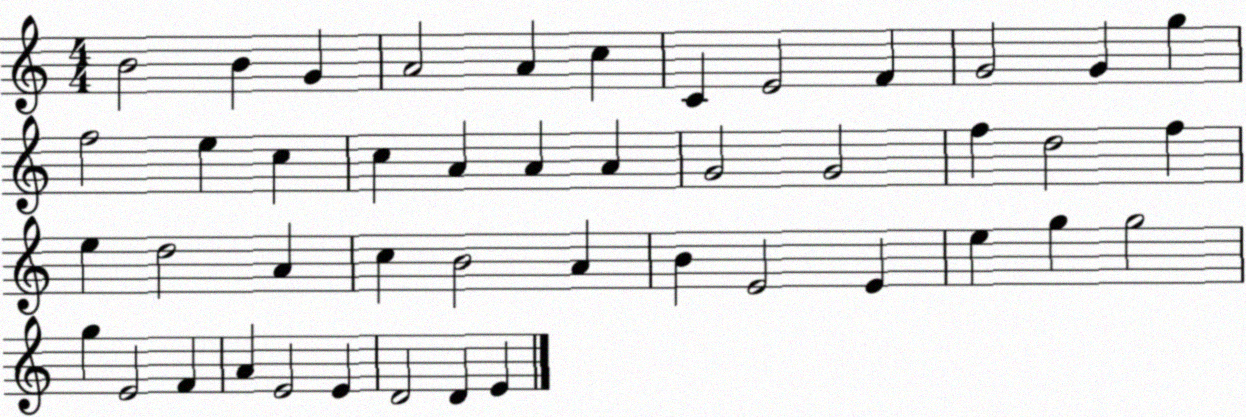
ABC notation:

X:1
T:
M:4/4
L:1/8
K:C
B4 B2 G2 | A4 A2 c2 | C2 E4 F2 | G4 G2 g2 |
f4 e2 c2 | c2 A2 A2 A2 | G4 G4 | f2 d4 f2 |
e2 d4 A2 | c2 B4 A2 | B2 E4 E2 | e2 g2 g4 |
g2 E4 F2 | A2 E4 E2 | D4 D2 E2 |]